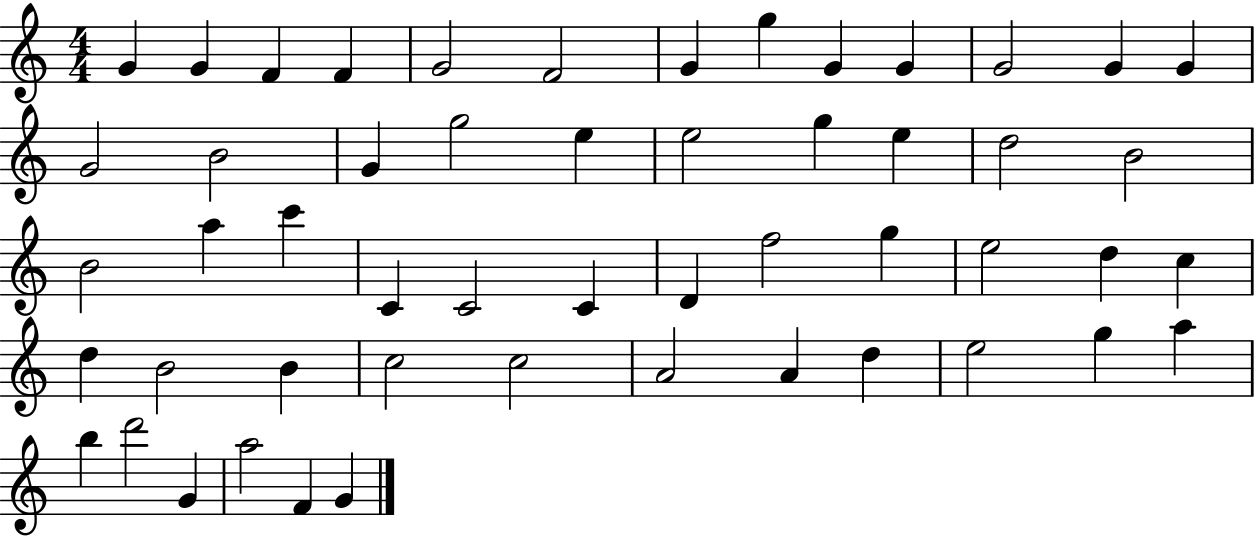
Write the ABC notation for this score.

X:1
T:
M:4/4
L:1/8
K:C
G2 G2 F2 F2 | G4 F4 | G2 g2 G2 G2 | G4 G2 G2 |
G4 B4 | G2 g4 e2 | e4 g2 e2 | d4 B4 |
B4 a2 c'2 | C2 C4 C2 | D2 f4 g2 | e4 d2 c2 |
d2 B4 B2 | c4 c4 | A4 A2 d2 | e4 g2 a2 |
b2 d'4 G2 | a4 F2 G2 |]